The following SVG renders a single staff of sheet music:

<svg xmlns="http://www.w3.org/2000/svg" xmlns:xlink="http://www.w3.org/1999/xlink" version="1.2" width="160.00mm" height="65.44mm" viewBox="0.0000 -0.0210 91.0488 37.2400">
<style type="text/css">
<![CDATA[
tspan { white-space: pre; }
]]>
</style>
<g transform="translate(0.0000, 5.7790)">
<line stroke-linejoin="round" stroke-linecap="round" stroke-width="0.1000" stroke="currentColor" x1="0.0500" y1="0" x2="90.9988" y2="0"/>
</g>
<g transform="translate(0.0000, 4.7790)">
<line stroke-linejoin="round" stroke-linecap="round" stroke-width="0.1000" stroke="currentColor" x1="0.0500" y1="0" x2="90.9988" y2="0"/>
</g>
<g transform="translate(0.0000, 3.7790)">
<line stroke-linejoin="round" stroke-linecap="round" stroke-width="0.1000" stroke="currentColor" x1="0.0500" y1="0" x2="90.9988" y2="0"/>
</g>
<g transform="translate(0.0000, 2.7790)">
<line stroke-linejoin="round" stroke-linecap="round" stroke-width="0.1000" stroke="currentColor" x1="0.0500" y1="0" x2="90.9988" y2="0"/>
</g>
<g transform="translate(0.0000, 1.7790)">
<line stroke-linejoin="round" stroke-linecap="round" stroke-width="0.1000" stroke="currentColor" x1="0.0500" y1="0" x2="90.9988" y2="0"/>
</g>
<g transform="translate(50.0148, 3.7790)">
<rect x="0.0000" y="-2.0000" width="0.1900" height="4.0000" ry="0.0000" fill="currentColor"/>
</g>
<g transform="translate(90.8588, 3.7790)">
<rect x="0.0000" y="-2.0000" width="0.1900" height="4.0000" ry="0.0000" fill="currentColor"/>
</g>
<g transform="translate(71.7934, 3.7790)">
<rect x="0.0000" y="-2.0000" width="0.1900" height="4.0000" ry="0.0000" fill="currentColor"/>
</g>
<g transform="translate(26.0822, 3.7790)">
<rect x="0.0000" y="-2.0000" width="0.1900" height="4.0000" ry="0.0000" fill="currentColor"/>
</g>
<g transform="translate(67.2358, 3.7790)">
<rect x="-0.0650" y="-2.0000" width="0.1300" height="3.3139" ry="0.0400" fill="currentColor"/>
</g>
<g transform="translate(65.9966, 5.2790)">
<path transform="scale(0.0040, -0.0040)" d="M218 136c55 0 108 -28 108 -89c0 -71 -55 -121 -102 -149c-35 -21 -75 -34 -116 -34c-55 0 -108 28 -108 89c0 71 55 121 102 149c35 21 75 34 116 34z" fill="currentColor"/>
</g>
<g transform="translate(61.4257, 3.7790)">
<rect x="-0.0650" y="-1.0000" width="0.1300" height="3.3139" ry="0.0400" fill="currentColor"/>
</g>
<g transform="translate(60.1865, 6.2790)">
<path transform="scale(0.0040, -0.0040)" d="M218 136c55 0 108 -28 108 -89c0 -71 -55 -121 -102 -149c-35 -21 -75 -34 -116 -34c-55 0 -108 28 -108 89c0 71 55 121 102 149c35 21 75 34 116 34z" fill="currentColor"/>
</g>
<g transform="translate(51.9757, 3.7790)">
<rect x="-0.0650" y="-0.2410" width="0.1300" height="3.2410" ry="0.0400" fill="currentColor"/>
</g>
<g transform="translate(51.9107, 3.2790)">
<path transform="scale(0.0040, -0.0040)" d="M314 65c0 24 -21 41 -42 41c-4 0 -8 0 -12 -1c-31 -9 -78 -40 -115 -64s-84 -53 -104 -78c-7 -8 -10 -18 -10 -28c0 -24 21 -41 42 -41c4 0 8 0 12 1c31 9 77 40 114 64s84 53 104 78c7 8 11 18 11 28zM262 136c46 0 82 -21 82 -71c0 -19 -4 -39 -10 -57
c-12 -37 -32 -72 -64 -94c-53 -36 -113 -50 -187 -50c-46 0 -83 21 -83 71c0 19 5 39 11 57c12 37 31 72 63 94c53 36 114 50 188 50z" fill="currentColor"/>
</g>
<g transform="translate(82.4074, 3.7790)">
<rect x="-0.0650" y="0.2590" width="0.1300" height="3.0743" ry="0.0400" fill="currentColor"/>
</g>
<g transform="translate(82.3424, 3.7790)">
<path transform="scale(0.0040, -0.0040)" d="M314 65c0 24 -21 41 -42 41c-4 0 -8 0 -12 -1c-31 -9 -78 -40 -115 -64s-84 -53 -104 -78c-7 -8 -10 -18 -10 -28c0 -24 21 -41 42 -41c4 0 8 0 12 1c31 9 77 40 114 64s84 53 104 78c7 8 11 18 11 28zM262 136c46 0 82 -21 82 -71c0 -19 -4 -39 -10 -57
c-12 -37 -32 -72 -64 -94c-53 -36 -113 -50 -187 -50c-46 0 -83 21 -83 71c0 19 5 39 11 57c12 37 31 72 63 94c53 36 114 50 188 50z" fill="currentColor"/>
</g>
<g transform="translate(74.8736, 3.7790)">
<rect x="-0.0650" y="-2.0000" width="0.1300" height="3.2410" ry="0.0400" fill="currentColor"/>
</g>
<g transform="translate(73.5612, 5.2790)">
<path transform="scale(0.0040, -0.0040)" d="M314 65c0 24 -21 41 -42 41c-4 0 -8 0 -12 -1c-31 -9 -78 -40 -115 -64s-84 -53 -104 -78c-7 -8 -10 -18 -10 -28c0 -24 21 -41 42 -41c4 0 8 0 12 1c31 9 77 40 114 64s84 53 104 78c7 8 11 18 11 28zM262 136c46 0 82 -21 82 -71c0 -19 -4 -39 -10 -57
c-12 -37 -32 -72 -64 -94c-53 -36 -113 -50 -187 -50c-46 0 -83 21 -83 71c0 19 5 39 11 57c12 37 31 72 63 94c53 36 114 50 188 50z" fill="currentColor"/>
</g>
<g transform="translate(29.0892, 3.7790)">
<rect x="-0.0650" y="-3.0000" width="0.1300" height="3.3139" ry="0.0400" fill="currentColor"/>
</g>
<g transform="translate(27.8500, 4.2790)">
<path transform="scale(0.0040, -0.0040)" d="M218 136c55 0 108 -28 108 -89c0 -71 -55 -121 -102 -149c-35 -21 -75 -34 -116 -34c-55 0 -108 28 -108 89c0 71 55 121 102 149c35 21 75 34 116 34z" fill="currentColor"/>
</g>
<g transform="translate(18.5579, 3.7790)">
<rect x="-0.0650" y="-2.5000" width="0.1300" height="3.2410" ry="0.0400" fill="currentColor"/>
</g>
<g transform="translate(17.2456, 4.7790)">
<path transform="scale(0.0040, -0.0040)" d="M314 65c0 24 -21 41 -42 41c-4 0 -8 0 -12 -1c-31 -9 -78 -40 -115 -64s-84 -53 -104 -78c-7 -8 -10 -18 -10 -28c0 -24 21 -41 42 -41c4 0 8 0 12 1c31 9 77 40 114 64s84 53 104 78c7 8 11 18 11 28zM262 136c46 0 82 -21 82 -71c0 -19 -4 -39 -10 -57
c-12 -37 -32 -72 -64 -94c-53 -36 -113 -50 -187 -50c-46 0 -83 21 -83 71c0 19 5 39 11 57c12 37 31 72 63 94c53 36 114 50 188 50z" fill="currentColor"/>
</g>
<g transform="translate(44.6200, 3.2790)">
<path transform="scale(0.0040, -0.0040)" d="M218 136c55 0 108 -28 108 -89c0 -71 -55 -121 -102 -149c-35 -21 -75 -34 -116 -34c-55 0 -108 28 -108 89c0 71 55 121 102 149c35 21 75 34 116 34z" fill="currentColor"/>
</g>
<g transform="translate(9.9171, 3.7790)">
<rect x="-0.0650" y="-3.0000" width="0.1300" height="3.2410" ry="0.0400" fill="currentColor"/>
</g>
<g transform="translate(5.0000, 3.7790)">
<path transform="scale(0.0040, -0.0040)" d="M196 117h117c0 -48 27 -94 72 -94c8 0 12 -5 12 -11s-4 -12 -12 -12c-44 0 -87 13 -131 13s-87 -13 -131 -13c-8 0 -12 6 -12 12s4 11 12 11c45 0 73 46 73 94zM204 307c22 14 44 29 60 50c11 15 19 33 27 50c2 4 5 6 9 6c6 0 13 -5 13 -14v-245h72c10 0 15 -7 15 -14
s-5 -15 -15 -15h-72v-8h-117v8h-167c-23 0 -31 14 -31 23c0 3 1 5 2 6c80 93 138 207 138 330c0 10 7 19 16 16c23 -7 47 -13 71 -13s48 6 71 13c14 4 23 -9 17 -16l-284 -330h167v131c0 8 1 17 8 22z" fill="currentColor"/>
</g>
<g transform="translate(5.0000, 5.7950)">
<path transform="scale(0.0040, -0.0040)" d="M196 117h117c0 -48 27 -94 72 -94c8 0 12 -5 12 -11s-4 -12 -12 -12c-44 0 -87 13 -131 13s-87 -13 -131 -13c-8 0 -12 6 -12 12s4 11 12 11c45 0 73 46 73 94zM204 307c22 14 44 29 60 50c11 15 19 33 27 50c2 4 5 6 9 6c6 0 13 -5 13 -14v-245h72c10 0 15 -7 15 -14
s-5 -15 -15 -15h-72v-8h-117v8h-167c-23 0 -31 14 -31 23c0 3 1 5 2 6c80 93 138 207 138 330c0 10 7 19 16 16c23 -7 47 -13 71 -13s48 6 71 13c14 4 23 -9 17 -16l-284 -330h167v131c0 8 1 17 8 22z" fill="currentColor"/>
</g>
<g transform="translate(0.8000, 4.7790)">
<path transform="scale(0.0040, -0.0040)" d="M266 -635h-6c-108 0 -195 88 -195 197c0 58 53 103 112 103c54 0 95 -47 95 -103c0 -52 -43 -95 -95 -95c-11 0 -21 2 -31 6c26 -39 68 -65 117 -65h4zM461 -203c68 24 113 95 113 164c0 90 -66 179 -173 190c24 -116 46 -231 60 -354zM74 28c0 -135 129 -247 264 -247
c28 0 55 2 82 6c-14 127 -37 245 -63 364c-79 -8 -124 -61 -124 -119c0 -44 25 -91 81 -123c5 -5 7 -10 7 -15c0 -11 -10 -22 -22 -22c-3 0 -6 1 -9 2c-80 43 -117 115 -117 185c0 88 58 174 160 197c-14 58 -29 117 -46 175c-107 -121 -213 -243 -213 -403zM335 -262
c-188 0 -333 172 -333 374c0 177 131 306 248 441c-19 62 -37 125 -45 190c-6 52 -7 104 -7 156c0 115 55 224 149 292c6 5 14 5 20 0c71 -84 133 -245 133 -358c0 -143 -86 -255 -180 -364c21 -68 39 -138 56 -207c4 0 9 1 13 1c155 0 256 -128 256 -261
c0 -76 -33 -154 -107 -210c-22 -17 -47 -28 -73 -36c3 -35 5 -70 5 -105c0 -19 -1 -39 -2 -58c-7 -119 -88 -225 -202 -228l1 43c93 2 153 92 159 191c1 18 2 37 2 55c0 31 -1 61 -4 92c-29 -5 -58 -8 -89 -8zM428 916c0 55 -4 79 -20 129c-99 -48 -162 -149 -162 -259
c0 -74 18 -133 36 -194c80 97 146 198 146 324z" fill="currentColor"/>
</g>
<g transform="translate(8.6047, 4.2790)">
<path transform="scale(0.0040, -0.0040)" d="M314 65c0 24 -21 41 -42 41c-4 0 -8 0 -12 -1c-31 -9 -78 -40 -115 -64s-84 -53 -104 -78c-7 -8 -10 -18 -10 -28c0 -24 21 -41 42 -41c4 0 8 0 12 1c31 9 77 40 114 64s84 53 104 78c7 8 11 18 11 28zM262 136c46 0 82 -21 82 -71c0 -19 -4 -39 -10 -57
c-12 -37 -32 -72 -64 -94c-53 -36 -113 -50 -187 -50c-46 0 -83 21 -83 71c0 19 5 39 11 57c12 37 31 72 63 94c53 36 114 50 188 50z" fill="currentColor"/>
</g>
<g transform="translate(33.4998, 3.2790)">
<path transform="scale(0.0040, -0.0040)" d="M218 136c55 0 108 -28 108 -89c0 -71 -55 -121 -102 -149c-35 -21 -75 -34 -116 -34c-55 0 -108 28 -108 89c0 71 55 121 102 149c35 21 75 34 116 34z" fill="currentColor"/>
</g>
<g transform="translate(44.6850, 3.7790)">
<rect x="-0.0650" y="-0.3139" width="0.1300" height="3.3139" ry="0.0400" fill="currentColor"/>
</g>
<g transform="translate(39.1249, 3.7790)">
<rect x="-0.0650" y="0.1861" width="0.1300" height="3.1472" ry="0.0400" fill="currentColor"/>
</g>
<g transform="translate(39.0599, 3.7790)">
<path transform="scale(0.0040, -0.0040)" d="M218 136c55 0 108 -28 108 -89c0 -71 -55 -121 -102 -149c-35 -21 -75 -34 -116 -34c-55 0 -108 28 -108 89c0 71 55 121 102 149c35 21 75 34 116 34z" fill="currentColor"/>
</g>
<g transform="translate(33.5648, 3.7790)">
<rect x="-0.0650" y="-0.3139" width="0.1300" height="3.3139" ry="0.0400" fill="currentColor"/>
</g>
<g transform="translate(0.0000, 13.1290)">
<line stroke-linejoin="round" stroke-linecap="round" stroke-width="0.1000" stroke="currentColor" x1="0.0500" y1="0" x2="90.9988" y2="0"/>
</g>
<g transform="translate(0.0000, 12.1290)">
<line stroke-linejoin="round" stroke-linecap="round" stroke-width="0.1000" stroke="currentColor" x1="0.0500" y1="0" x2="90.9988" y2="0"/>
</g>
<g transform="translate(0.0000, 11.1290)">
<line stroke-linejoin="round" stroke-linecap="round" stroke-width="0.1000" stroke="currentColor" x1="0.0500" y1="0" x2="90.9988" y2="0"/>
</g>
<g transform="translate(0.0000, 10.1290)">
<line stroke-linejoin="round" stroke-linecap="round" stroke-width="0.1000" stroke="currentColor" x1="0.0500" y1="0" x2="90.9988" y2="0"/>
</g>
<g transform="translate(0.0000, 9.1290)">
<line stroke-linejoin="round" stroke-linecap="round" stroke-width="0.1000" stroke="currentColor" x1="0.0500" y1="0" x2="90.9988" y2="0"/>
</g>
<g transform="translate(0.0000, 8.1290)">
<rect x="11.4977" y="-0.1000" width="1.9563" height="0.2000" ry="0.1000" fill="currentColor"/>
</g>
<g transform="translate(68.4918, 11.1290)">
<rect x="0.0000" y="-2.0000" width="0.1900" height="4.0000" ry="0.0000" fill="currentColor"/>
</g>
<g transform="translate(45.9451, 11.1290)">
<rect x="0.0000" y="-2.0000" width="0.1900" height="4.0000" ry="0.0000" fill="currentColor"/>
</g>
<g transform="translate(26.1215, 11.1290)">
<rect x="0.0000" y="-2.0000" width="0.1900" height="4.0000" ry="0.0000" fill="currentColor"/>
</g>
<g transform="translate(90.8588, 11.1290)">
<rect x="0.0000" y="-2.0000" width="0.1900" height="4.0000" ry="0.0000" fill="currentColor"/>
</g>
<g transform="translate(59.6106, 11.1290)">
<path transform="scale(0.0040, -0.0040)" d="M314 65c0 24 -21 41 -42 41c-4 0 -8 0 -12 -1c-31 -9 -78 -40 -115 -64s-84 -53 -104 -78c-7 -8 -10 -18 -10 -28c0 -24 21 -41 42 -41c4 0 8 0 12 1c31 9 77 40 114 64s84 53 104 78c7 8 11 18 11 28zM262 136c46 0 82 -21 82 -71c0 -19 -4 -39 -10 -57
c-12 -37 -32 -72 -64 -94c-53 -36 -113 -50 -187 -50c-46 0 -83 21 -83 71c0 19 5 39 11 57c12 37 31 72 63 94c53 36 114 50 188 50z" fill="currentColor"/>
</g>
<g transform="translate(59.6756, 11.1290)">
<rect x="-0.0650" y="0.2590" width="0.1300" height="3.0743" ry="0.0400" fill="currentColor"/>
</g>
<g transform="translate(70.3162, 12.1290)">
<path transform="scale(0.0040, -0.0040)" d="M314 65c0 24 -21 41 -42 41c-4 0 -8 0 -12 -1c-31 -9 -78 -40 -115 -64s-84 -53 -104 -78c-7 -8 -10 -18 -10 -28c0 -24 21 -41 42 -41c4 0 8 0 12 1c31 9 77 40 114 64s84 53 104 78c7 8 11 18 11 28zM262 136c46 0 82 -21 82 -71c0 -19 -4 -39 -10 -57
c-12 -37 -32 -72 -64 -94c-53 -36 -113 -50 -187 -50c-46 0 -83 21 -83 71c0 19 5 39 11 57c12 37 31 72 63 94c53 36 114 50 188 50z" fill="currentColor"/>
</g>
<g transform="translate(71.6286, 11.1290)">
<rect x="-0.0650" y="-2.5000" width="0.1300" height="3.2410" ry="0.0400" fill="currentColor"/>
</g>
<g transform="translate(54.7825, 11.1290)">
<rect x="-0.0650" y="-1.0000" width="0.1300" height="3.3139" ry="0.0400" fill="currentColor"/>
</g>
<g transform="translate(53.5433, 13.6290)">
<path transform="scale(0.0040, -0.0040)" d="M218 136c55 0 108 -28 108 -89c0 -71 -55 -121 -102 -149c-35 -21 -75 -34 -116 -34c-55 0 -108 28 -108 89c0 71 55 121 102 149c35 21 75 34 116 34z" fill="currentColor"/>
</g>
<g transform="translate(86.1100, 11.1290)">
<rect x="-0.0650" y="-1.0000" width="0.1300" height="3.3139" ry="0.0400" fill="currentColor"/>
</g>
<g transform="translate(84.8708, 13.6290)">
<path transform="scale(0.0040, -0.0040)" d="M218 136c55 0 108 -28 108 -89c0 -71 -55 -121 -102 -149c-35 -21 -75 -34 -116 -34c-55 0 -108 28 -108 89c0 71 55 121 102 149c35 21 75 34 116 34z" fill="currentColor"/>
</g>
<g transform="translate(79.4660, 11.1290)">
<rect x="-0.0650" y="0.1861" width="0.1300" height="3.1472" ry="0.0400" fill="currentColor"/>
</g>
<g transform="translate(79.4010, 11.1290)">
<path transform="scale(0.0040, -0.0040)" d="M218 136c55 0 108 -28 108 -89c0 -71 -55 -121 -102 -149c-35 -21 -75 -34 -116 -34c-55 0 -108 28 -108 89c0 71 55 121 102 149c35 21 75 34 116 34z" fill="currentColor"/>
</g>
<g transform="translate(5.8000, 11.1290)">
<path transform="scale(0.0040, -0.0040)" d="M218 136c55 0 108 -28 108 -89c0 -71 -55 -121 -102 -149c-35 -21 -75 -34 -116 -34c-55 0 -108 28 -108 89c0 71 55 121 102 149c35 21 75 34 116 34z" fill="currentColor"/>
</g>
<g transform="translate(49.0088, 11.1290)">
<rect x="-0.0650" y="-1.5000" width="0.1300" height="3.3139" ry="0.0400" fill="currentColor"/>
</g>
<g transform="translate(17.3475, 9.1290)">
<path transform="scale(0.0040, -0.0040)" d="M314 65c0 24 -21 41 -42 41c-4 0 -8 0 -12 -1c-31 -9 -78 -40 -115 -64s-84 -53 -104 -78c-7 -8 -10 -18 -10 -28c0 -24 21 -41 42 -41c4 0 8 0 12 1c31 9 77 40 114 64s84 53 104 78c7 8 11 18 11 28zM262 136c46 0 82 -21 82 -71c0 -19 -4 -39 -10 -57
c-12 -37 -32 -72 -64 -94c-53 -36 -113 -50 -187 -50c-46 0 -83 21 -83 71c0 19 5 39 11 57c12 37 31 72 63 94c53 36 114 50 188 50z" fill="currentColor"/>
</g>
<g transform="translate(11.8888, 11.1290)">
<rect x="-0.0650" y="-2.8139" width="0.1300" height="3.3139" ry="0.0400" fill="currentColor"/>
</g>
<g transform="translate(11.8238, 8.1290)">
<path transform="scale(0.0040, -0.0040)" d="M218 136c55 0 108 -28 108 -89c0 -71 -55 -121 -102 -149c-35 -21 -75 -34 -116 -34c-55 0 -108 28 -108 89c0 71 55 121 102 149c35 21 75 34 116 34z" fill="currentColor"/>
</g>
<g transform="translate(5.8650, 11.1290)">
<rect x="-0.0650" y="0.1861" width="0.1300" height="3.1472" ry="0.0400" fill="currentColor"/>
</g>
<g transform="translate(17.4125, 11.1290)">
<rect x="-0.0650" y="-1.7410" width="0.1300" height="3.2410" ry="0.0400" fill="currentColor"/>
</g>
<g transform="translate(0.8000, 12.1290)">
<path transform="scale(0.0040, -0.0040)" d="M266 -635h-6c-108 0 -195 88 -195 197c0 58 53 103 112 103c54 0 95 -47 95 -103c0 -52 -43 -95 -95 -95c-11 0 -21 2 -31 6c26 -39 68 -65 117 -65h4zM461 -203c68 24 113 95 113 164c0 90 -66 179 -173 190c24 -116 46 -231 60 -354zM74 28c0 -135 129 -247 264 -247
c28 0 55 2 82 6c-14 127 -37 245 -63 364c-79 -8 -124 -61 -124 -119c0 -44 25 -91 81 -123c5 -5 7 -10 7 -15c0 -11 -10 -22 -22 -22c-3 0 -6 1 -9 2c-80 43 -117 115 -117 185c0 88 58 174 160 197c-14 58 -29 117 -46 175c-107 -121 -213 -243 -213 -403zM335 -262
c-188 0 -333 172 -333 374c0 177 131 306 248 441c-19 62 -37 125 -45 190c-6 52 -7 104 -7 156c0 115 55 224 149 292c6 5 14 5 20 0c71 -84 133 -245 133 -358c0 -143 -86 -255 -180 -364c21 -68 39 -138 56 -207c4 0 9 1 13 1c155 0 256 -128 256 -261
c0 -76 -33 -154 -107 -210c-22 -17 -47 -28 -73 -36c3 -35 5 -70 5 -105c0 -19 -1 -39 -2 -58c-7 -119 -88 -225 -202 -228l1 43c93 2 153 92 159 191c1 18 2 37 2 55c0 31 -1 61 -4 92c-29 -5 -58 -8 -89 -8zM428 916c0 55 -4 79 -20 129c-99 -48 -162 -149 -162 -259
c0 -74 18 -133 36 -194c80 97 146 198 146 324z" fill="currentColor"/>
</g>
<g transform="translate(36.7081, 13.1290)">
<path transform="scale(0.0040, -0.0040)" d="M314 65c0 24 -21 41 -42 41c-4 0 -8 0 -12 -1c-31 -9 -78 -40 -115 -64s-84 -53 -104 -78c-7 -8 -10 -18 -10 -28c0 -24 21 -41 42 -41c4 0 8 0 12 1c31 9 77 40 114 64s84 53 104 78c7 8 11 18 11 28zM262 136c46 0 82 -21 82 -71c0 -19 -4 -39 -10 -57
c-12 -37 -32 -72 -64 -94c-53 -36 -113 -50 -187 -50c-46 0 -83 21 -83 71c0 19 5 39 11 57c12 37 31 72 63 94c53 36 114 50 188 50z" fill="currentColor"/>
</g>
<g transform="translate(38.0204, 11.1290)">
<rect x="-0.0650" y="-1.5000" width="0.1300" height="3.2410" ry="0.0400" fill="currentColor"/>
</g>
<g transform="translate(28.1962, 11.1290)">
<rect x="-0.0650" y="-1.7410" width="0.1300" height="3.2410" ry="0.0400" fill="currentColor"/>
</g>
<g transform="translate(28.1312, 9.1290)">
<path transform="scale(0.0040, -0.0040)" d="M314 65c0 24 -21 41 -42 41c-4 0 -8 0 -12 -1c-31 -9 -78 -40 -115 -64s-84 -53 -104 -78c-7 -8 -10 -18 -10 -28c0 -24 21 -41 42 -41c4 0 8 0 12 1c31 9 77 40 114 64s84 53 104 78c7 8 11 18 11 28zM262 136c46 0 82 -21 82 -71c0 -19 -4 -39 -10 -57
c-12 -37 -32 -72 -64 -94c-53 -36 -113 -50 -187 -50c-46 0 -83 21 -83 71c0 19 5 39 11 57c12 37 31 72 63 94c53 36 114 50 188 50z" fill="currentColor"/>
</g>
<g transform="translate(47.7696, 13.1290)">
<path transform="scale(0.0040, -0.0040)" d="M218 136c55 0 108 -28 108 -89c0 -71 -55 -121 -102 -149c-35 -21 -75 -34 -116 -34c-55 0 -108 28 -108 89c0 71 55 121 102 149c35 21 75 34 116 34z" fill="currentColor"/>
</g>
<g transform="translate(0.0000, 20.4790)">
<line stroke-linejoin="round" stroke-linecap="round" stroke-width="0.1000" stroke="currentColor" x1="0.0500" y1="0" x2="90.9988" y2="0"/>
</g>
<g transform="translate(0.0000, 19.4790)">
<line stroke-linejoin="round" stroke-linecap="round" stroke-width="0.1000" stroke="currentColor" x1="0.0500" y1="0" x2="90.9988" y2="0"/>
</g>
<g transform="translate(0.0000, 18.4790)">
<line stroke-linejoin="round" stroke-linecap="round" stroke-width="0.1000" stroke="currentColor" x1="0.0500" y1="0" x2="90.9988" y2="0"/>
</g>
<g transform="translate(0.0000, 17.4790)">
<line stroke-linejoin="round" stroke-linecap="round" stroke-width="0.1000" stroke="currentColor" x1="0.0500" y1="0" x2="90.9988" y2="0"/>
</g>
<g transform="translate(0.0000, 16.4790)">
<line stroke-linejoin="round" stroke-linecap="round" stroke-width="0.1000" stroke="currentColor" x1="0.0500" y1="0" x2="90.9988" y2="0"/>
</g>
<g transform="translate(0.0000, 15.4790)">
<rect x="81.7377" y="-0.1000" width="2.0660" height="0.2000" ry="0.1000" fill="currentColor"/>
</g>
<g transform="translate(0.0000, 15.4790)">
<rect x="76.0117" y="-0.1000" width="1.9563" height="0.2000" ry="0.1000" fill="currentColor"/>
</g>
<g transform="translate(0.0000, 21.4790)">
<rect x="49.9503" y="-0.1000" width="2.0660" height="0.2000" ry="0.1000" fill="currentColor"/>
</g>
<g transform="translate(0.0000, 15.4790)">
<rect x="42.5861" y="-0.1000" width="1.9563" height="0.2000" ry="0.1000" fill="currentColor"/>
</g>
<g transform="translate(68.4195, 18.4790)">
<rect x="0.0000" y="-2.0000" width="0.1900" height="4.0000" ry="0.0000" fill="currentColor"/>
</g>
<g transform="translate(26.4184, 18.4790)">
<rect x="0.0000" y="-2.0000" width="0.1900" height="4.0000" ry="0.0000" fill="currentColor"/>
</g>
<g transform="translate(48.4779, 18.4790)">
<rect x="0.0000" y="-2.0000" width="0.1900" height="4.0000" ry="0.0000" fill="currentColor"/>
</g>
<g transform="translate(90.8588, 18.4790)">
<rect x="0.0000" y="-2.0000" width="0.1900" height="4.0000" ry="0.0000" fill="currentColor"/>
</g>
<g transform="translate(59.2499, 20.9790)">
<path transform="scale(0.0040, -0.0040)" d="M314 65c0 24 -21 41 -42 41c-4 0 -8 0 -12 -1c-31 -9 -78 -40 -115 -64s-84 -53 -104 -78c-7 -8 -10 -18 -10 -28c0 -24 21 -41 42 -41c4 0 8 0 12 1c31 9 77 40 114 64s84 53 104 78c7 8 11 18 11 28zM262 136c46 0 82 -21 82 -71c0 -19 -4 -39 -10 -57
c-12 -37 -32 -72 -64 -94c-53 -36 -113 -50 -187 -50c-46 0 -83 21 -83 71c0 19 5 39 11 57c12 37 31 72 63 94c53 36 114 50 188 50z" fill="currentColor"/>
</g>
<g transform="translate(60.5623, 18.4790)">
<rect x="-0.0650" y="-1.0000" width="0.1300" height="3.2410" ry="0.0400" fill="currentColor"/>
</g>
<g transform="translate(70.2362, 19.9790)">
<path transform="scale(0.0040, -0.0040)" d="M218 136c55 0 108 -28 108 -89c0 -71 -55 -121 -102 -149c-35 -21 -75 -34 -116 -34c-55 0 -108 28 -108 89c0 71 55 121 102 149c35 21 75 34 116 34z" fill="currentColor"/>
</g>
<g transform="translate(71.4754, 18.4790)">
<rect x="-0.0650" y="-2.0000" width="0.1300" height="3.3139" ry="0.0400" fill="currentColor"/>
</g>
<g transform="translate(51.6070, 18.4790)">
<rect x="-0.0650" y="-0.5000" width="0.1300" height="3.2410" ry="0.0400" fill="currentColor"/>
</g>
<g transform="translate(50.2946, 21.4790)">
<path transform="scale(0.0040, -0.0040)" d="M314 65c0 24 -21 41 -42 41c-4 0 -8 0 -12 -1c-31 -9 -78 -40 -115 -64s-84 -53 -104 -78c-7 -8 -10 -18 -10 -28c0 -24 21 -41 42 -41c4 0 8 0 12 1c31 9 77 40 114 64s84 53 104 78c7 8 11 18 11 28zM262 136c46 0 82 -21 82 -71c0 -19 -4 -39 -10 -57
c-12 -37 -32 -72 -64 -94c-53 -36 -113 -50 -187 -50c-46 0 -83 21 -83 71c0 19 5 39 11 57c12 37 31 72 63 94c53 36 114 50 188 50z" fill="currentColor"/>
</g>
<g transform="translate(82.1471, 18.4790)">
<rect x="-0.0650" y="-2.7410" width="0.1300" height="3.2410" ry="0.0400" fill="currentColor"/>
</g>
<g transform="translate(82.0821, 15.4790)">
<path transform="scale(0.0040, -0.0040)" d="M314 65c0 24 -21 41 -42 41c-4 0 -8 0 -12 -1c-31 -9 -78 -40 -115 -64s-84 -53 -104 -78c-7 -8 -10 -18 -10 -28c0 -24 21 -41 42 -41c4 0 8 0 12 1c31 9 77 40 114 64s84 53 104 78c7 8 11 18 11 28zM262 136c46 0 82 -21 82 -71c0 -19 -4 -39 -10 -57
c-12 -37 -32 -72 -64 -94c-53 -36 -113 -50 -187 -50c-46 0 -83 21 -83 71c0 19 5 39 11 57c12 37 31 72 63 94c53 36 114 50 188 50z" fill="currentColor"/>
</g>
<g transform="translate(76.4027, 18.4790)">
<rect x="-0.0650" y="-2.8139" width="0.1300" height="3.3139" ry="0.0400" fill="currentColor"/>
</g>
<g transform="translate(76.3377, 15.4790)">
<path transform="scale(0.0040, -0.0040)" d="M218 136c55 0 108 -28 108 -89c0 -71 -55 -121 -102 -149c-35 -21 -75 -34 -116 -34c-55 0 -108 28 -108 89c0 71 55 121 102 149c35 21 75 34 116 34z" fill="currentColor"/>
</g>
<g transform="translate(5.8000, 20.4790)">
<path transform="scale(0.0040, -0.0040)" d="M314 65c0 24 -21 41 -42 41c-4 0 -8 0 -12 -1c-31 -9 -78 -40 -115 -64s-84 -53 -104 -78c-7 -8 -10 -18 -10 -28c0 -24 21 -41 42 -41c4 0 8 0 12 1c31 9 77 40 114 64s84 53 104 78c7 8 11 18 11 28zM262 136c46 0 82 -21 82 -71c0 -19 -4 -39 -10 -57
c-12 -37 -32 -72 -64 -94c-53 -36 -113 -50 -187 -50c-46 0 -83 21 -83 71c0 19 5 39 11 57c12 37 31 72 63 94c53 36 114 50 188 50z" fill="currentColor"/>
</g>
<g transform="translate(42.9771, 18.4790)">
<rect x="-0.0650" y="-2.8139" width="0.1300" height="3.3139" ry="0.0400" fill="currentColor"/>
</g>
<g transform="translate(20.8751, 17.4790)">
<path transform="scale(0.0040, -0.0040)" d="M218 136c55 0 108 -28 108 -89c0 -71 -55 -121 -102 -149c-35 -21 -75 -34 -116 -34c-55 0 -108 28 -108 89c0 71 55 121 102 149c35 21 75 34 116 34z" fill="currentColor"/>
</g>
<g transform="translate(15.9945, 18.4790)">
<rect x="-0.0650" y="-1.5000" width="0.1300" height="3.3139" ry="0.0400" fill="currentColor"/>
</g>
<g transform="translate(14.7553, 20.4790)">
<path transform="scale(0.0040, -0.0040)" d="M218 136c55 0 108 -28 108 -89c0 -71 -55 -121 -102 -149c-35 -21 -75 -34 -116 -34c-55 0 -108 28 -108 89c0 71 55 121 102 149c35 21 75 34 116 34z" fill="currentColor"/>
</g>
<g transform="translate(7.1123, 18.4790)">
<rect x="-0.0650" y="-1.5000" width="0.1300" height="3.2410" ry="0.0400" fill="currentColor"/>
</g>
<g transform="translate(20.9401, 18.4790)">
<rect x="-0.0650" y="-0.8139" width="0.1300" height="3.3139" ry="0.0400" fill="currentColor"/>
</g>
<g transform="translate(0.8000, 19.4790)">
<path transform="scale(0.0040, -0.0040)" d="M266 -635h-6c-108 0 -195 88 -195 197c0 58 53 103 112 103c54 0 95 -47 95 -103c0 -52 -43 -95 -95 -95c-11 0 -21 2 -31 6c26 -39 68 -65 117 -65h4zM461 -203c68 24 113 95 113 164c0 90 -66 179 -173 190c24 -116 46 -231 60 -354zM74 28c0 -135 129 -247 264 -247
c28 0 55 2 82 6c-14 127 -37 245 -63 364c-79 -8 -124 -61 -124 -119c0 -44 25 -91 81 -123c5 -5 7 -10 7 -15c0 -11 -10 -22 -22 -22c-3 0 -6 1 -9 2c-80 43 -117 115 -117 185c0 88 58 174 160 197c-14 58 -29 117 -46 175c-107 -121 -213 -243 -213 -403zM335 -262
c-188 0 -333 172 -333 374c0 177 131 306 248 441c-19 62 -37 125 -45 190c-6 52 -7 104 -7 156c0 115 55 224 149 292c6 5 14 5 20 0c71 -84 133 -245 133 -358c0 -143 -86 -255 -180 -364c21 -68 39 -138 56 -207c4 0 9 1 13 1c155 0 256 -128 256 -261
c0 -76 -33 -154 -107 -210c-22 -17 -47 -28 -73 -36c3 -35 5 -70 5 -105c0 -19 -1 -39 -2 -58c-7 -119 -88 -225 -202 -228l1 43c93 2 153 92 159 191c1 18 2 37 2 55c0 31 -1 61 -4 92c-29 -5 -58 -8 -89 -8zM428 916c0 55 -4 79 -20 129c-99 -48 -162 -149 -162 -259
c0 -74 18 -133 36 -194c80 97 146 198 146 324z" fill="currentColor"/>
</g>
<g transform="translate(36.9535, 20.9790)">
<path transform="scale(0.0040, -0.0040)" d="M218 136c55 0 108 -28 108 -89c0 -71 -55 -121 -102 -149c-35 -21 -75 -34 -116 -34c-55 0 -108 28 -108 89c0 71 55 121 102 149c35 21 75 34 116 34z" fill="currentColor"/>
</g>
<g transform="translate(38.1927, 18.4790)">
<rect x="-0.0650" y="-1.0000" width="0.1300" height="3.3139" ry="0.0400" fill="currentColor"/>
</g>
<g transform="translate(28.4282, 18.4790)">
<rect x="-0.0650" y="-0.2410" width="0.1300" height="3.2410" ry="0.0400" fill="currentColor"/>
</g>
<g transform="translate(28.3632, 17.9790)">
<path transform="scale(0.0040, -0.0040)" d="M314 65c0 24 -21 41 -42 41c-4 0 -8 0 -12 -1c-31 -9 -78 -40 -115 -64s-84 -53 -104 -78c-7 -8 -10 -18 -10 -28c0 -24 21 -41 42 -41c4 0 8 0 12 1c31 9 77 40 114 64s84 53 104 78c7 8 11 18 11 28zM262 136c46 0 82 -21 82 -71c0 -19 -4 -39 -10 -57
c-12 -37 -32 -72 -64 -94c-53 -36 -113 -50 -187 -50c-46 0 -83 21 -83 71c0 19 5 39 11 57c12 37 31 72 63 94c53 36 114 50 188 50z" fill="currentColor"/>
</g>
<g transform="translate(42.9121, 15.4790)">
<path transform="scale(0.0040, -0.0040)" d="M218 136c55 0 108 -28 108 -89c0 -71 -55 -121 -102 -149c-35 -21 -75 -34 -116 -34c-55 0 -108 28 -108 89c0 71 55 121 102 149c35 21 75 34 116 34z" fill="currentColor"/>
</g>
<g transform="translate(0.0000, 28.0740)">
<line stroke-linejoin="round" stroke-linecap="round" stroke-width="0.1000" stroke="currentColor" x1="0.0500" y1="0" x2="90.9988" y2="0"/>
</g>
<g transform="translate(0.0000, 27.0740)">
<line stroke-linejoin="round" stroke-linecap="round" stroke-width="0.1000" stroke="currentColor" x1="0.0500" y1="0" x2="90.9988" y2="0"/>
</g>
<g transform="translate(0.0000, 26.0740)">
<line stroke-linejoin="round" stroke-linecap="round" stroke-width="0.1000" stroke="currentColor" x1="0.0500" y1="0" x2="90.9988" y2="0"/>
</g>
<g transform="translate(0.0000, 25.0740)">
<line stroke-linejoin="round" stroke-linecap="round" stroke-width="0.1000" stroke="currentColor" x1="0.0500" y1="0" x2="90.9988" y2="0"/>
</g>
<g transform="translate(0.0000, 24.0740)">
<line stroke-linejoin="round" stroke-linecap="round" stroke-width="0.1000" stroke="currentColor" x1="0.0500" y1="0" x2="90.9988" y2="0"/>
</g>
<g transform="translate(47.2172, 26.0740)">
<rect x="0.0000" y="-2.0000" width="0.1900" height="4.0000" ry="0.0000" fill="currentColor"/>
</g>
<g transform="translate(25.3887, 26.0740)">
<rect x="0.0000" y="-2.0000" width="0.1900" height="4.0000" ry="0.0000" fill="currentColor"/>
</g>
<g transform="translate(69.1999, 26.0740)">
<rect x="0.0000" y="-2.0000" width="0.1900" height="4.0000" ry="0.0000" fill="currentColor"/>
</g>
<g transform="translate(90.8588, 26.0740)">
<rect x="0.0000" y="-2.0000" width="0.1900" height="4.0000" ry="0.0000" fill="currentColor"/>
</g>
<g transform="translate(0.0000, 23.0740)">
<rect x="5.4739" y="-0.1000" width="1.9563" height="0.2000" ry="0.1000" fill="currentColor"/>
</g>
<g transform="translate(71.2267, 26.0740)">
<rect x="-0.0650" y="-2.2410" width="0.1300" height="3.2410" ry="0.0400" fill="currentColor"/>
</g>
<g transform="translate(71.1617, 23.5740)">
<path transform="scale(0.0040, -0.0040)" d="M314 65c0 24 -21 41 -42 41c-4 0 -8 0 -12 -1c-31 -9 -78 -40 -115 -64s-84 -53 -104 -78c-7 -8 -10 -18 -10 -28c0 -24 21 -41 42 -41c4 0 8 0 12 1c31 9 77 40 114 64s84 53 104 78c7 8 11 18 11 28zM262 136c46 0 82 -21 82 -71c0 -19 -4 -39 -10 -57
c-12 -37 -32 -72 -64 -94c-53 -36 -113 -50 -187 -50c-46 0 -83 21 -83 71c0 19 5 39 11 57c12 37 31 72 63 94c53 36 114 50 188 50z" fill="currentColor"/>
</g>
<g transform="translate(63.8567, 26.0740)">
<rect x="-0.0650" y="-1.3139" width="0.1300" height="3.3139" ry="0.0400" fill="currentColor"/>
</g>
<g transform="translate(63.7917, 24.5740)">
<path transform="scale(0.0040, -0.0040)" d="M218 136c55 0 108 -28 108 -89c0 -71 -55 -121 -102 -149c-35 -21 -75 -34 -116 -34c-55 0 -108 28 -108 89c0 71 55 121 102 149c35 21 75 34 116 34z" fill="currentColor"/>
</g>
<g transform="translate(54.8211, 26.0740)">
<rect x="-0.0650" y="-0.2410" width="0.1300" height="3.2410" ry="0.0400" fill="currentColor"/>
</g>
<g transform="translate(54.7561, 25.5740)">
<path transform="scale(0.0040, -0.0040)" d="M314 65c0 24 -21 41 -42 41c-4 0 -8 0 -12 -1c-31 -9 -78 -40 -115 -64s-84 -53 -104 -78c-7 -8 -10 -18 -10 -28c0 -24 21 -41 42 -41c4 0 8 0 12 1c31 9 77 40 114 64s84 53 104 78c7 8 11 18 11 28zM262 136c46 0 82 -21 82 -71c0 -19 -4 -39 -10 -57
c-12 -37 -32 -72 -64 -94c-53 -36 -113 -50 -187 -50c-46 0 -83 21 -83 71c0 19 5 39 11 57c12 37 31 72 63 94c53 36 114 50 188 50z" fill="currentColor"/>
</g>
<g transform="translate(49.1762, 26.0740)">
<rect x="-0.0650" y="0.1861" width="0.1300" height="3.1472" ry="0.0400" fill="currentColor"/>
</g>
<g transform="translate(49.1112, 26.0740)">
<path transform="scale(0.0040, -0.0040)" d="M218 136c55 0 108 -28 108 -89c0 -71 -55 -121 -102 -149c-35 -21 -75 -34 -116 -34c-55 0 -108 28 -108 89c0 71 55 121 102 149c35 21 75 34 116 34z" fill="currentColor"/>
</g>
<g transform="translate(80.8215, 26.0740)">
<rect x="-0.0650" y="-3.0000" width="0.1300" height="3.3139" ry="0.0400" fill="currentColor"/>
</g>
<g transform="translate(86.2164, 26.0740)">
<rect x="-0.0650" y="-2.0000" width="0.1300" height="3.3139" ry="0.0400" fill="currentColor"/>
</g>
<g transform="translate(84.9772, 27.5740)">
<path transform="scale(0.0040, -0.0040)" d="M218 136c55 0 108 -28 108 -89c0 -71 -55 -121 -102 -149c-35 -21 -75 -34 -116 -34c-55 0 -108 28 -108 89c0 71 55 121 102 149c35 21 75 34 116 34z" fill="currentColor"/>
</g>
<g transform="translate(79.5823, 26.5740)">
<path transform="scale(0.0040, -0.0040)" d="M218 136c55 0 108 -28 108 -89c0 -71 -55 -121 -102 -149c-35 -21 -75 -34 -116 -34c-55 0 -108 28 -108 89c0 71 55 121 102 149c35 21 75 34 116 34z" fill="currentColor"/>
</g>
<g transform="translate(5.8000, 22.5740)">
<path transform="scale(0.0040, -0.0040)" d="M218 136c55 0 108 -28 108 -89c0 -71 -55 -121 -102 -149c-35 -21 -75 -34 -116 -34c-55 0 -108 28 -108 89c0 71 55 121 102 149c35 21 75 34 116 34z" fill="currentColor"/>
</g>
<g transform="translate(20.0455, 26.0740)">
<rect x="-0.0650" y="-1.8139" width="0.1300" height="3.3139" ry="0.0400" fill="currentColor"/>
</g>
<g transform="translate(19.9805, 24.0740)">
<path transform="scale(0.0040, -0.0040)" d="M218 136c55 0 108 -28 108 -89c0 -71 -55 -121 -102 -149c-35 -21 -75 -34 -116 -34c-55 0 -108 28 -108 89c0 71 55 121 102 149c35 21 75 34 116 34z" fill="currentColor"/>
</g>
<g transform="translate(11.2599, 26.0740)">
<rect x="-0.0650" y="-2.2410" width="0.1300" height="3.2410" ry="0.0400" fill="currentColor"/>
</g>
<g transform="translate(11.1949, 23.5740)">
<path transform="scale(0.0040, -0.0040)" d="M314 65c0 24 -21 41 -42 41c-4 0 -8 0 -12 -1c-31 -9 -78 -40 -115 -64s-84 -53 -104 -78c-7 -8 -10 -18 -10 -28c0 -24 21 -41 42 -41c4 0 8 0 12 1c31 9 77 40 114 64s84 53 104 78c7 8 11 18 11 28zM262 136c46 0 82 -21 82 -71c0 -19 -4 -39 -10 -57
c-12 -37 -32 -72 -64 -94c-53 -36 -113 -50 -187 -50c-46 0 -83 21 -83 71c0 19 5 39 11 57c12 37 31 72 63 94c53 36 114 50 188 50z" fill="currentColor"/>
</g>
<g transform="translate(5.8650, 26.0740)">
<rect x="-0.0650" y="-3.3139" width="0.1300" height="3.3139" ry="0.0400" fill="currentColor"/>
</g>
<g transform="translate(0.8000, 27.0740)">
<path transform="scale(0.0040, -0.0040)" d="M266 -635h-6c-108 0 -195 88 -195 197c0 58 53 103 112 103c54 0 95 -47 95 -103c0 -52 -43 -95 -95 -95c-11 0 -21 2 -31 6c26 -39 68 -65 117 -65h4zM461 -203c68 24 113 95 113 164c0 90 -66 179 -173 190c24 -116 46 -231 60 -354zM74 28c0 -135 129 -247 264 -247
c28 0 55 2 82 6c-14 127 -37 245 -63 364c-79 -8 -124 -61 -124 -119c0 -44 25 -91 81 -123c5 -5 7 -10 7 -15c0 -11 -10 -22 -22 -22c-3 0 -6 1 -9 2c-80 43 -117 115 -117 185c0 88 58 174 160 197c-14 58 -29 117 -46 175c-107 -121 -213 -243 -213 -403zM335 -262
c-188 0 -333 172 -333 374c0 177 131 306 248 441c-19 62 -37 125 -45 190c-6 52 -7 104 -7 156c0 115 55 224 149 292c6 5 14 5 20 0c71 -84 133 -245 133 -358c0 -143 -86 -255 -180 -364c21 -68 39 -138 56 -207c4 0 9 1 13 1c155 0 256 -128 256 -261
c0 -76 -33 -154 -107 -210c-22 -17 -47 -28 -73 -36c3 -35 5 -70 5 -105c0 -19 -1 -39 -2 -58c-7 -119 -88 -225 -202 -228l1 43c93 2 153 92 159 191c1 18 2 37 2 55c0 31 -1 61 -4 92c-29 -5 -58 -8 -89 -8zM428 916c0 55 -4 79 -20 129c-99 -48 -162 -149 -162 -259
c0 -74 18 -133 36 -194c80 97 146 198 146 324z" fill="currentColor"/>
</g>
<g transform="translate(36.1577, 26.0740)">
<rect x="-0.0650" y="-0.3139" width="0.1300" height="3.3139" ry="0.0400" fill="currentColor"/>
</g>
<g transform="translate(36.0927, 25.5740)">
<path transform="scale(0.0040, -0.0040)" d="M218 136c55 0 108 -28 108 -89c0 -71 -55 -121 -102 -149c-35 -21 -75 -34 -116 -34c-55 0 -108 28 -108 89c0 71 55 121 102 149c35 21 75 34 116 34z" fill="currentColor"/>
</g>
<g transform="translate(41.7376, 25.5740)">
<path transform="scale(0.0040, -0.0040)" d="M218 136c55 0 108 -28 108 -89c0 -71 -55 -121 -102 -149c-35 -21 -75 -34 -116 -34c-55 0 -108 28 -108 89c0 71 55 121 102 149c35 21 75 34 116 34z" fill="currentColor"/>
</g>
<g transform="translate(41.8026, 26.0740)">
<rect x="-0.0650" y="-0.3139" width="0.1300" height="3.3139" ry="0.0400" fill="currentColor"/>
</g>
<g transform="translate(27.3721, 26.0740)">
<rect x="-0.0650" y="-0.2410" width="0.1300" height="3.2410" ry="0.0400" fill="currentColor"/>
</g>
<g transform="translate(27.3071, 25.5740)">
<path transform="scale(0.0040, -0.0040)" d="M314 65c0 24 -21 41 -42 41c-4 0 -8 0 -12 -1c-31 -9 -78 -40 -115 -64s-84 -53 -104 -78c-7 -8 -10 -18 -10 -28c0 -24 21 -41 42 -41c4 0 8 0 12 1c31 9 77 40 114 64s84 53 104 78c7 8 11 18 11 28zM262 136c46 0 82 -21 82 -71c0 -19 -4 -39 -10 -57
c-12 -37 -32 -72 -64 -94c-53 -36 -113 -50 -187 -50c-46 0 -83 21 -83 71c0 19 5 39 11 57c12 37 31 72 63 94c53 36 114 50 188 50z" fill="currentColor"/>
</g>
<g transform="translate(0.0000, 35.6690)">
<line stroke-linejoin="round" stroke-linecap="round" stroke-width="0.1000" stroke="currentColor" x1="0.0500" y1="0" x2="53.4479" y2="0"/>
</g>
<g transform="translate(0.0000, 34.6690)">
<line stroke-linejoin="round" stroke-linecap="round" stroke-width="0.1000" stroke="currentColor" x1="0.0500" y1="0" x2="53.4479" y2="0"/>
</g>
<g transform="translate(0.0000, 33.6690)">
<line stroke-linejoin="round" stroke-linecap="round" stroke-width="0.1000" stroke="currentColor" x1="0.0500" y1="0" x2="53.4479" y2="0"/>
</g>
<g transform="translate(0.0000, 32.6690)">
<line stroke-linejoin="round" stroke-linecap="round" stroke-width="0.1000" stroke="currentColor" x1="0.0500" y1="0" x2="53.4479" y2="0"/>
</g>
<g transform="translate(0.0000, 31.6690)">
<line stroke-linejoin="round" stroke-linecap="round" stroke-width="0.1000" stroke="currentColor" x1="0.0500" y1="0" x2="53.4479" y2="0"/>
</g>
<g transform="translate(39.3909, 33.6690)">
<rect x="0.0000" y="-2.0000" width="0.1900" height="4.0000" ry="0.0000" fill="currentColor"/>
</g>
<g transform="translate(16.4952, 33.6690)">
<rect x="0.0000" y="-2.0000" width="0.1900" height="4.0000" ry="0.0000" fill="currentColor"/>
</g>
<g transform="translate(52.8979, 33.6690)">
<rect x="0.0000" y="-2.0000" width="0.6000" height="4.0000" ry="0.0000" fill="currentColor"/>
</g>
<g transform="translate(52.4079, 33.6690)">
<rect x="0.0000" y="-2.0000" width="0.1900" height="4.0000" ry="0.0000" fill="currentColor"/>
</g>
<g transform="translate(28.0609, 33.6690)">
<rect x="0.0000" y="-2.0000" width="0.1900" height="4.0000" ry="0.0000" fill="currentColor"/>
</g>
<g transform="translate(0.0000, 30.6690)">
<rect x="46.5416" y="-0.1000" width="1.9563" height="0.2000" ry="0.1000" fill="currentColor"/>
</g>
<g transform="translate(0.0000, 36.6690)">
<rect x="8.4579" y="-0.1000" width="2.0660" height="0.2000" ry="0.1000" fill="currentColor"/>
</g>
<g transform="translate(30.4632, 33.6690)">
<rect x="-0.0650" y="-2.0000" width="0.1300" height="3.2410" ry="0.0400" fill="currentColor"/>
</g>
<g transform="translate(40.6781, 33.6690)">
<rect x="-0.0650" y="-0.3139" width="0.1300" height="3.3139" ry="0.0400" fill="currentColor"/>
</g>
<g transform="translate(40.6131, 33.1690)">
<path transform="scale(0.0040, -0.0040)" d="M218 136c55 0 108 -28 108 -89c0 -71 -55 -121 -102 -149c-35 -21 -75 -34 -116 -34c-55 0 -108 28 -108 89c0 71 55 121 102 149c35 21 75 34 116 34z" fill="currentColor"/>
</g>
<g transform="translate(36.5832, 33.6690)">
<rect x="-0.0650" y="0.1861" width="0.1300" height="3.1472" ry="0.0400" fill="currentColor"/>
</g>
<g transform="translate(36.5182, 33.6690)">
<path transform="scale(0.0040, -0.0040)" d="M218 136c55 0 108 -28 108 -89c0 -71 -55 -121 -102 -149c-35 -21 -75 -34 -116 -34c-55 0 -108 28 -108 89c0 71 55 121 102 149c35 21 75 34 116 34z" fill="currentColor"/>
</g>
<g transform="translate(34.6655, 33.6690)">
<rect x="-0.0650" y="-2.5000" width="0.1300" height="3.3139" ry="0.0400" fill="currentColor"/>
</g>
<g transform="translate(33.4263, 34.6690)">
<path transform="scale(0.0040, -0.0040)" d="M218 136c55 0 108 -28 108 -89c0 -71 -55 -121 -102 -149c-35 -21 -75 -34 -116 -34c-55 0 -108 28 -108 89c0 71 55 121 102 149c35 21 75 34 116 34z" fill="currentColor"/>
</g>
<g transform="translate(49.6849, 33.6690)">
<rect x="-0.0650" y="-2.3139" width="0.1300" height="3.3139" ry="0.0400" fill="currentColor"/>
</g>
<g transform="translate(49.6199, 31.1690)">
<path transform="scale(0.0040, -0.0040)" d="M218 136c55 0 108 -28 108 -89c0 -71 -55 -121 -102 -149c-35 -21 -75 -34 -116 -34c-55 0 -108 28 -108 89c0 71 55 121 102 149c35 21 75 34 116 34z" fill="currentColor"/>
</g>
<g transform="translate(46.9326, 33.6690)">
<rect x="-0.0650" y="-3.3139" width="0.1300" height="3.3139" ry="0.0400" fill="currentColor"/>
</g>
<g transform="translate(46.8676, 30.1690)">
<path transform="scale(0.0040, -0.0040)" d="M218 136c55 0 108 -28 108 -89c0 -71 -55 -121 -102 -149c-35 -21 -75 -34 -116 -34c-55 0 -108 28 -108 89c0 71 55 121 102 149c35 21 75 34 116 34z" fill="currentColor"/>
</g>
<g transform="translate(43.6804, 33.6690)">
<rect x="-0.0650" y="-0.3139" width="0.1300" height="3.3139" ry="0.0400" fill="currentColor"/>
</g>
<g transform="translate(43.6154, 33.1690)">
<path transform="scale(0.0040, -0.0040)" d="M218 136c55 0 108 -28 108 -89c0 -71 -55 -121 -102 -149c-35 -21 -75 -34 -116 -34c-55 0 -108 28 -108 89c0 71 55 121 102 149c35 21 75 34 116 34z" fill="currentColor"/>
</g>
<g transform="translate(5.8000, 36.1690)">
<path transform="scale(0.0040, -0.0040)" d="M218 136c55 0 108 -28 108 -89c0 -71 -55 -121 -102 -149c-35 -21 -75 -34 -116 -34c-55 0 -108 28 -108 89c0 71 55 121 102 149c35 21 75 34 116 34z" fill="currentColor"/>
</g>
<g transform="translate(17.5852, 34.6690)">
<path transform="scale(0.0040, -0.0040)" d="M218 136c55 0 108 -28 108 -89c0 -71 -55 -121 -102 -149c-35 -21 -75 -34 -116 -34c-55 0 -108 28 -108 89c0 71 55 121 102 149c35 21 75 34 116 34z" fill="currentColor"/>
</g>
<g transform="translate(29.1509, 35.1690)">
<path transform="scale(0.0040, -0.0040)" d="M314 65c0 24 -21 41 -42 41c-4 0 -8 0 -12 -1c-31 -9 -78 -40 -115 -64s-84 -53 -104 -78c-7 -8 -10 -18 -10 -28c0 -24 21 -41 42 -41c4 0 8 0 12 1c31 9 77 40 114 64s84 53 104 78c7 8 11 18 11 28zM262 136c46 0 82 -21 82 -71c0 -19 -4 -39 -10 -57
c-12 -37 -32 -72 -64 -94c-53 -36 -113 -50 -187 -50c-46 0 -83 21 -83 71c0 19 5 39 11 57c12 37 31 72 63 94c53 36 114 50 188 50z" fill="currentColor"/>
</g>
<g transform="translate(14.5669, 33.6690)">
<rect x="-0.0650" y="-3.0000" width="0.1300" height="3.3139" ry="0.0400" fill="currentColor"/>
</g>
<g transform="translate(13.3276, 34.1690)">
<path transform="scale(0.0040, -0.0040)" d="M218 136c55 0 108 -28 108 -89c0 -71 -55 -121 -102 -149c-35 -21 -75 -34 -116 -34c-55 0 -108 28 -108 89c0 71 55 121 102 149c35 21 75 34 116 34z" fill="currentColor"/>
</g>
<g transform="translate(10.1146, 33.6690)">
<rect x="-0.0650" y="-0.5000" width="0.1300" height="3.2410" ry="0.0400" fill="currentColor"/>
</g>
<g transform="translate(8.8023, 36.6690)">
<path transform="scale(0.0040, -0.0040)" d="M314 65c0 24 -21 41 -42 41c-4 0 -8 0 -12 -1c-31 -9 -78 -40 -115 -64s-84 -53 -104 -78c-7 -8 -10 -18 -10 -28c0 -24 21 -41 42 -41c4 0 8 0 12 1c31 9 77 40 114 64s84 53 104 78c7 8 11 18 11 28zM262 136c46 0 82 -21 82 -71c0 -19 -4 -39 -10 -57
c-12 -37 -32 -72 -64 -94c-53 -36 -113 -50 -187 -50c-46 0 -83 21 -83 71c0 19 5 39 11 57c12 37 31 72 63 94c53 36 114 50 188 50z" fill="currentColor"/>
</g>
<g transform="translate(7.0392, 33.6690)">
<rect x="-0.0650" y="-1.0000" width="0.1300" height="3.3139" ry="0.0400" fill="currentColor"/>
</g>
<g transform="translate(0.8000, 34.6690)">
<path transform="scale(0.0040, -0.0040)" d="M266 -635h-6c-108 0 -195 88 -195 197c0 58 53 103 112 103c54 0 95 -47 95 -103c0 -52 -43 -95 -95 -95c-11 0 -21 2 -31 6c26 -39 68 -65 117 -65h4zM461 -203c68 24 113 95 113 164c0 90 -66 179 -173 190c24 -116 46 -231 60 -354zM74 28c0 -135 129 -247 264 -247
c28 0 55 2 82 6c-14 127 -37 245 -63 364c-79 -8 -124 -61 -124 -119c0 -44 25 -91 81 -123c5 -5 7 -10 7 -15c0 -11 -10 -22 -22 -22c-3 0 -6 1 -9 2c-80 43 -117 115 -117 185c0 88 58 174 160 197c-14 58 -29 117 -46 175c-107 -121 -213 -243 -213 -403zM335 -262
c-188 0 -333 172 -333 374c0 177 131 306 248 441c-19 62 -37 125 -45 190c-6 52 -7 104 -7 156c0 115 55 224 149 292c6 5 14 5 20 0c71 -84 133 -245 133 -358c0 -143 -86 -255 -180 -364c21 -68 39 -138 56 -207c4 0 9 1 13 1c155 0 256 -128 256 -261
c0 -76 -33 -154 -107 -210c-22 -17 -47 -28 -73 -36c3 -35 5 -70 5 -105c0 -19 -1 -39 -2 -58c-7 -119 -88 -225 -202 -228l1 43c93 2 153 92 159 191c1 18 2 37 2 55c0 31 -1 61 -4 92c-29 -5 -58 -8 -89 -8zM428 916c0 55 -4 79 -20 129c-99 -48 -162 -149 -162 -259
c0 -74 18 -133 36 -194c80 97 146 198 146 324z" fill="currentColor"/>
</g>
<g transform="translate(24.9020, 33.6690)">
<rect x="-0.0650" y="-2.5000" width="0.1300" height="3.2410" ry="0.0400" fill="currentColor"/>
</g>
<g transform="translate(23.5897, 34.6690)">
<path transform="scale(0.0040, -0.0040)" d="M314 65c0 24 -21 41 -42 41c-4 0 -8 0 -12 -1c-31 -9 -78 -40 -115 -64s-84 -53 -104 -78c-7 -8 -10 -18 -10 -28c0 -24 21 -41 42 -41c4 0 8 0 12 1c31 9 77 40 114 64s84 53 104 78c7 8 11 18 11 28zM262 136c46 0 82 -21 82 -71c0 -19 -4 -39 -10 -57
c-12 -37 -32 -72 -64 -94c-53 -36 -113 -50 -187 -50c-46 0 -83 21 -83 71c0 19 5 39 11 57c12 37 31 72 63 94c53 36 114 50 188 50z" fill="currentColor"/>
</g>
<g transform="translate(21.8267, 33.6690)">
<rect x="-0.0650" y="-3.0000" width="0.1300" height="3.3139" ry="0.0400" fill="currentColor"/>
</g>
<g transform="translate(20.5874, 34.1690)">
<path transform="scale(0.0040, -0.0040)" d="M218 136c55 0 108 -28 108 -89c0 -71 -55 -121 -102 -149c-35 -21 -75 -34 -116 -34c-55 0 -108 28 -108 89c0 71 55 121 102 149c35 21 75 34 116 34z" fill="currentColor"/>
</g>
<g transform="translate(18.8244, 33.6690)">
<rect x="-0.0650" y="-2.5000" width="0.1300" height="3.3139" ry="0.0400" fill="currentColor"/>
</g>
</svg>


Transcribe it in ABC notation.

X:1
T:
M:4/4
L:1/8
K:C
A4 G4 | A2 c2 B2 c2 | c4 D2 F2 | F4 B4 |
B2 a2 f4 | f4 E4 | E2 D2 B4 | G4 B2 D2 |
E4 E2 d2 | c4 D2 a2 | C4 D4 | F2 a2 a4 |
b2 g4 f2 | c4 c2 c2 | B2 c4 e2 | g4 A2 F2 |
D2 C4 A2 | G2 A2 G4 | F4 G2 B2 | c2 c2 b2 g2 |]